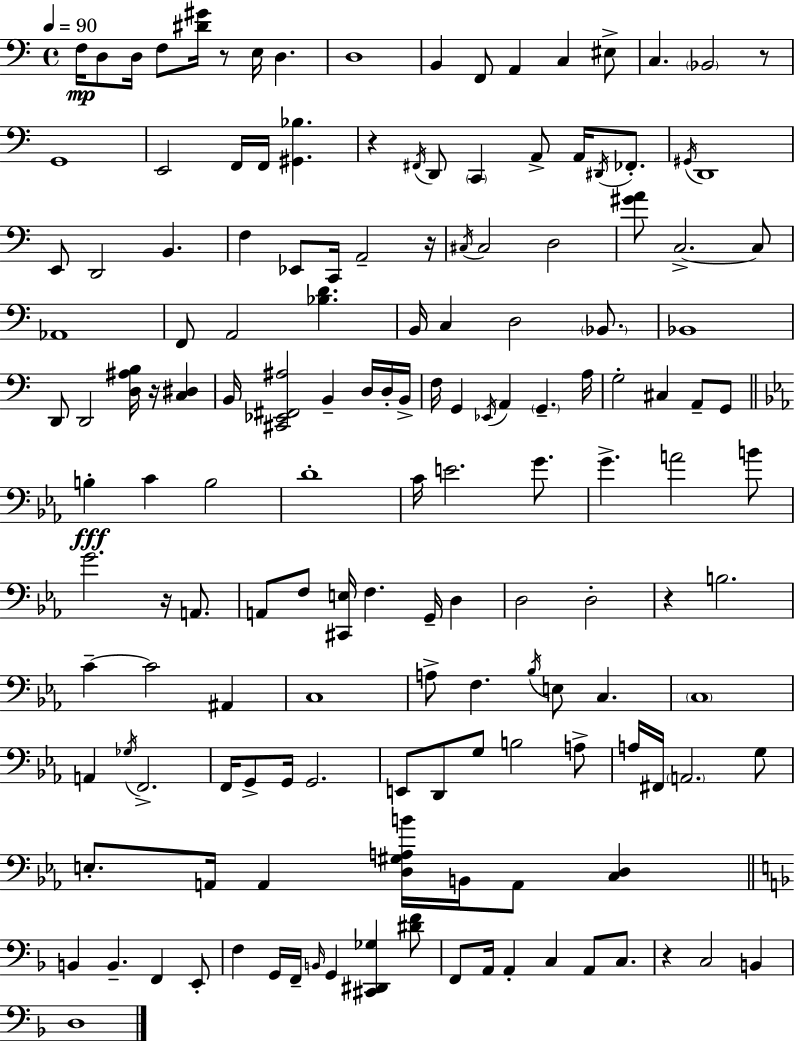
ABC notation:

X:1
T:
M:C
L:1/8
Q:1/4=90
K:Am clef=bass
!mp!F,/2 D, D,/2 F, [^D^G]/2 z E,/2 =D,3 | D,8 | B,,2 F,, A,,2 C,2 !accent!^E, | C,3 _B,,4 z |
G,,8 | E,,4 F,,/2 F,,/2 [^G,,_B,]3 | z2 {/^F,,/2} D,, C,,2 !accent!A,, A,,/2 {/^D,,/2} ._F,,3/2 | {/^G,,/2} D,,8 |
E,, D,,4 B,,3 | F,2 _E,, C,,/2 !tenuto!A,,4 z/2 | {/^C,/2} ^C,4 D,4 | [^GA] !accent!C,6- C, |
_A,,8 | F,, A,,4 [_B,D]3 | B,,/2 C,2 D,4 _B,,3/2 | _B,,8 |
D,, D,,4 [D,^A,B,]/2 z/2 [C,^D,]2 | B,,/2 [^C,,_E,,^F,,^A,]4 !tenuto!B,,2 D,/2 .D,/2 !accent!B,,/2 | F,/2 G,,2 {/_E,,/2} A,,2 !tenuto!G,,3 A,/2 | .G,4 ^C,2 !tenuto!A,, G,, ||
K:Eb clef=bass
!fff!.=B,2 C2 =B,4 | .D8 | C/2 =E6 G3/2 | !accent!G3 =A4 =B |
G6 z/2 =A,,3/2 | =A,, F, [^C,,=E,]/2 F,3 !tenuto!G,,/2 D,2 | D,4 .D,4 | z2 =B,6 |
!tenuto!C2- C4 ^A,,2 | C,8 | !accent!=A, F,3 {/B,/2} =E, C,3 | C,8 |
=A,,2 {/_G,/2} !accent!F,,6 | F,,/2 !accent!G,, G,,/2 G,,6 | =E,, D,, G, =B,4 !accent!=A, | =A,/2 ^F,,/2 =A,,6 G, |
.=E,3/2 =A,,/2 =A,,2 [D,^G,=A,=B]/2 =B,,/2 =A,, [C,D,]2 ||
K:F clef=bass
=B,,2 !tenuto!=B,,3 F,,2 .E,, | F,2 G,,/2 !tenuto!F,,/2 {=B,,/2} G,,2 [^C,,^D,,_G,]2 [^DF] | F,, A,,/2 .A,,2 C,2 A,, C,3/2 | z2 C,4 =B,,2 |
D,8 |]